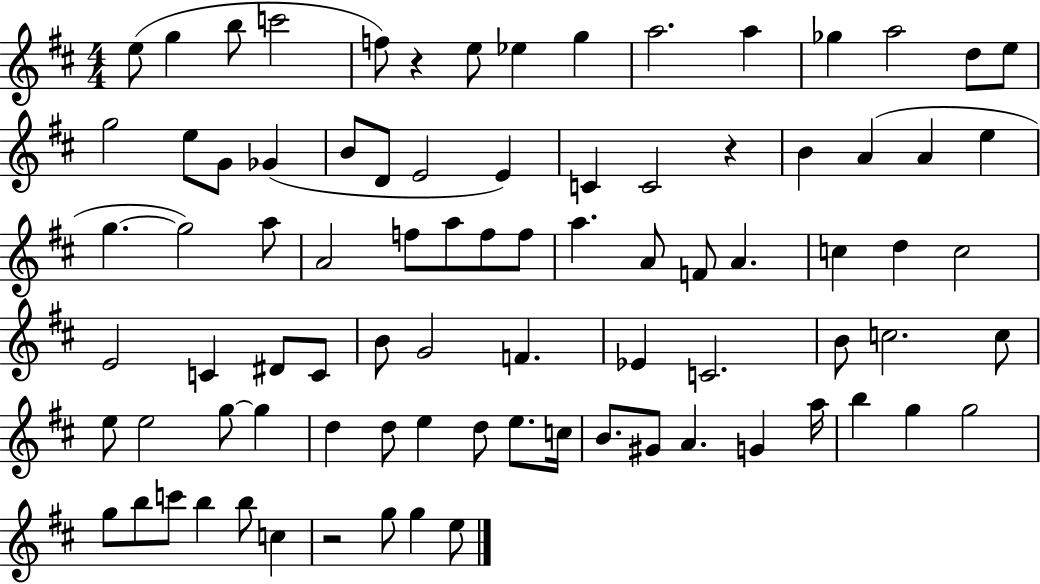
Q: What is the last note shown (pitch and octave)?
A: E5